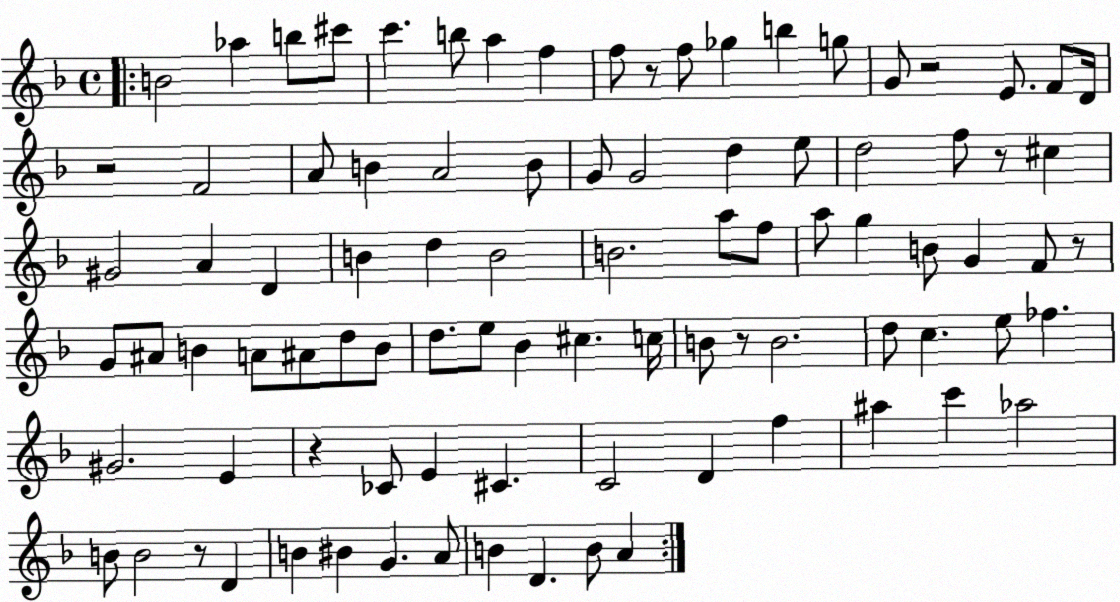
X:1
T:
M:C
L:1/8
K:F
|: =B4 _a2 =b ^c' | c'3 =b a2 f2 | f z f _g2 =b2 =g | G z4 E3/2 F D/2 |
z4 F4 | A =B2 A4 =B | G G4 d2 e | d4 f z ^c2 |
^G4 A2 D2 | =B2 d2 =B4 | =B6 a f | a g2 =B G2 F z |
G ^A =B2 =A ^A d =B | d3/2 e B2 ^c3 =c/2 | =B z =B6 | d c3 e _f3 |
^G6 E2 | z2 _C E2 ^C3 | C4 D2 f2 | ^a2 c'2 _a4 |
=B =B4 z D2 | =B2 ^B2 G3 A | =B2 D3 =B A2 :|